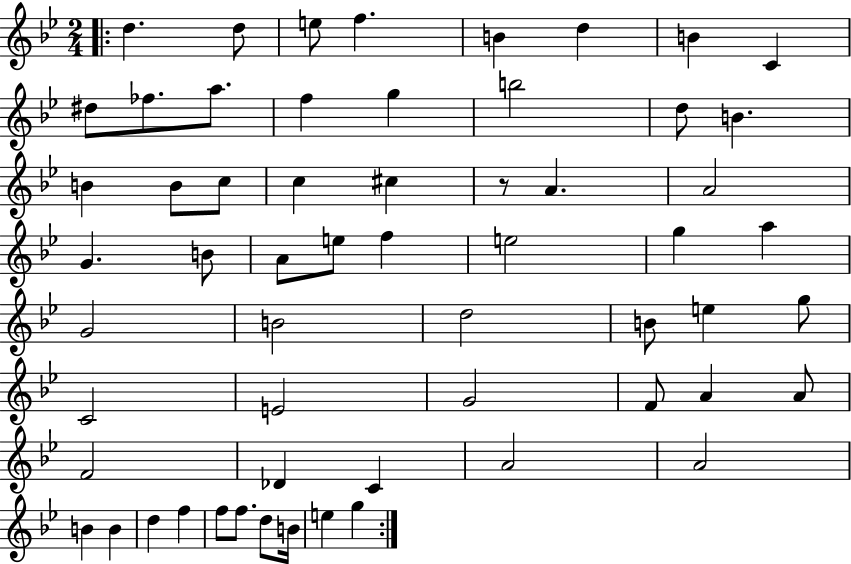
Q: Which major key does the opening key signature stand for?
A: Bb major